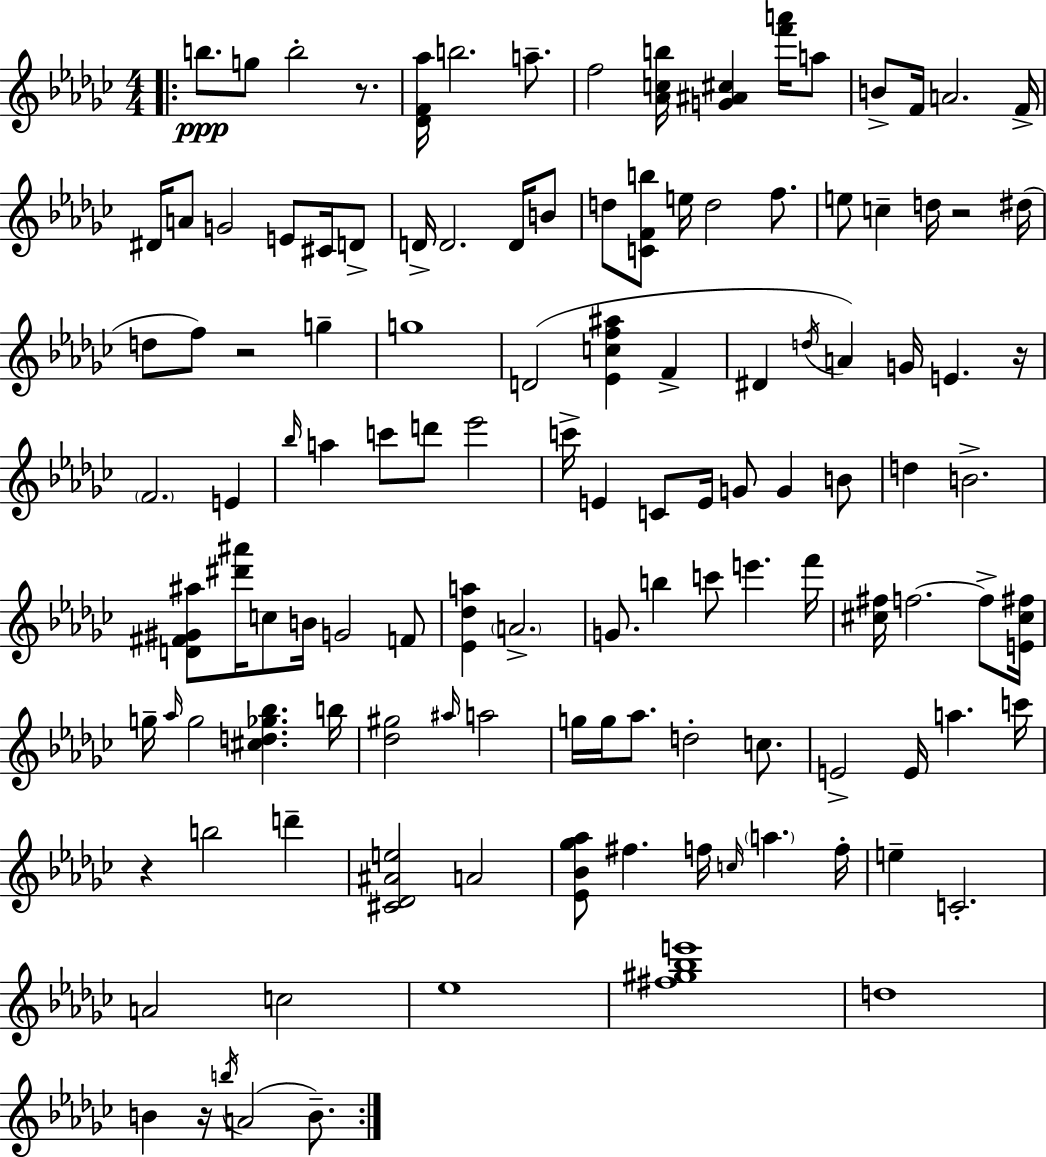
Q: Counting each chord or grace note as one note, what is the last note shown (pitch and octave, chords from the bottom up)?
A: B4